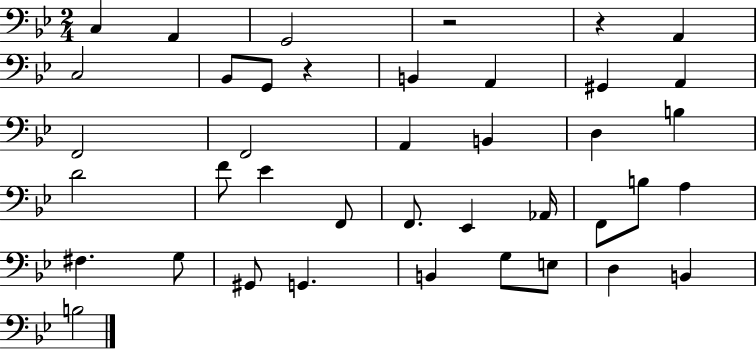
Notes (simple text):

C3/q A2/q G2/h R/h R/q A2/q C3/h Bb2/e G2/e R/q B2/q A2/q G#2/q A2/q F2/h F2/h A2/q B2/q D3/q B3/q D4/h F4/e Eb4/q F2/e F2/e. Eb2/q Ab2/s F2/e B3/e A3/q F#3/q. G3/e G#2/e G2/q. B2/q G3/e E3/e D3/q B2/q B3/h